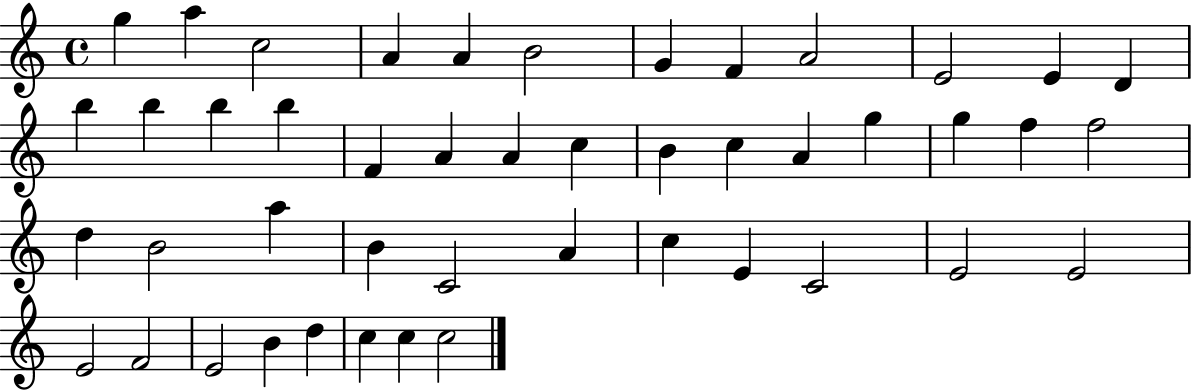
{
  \clef treble
  \time 4/4
  \defaultTimeSignature
  \key c \major
  g''4 a''4 c''2 | a'4 a'4 b'2 | g'4 f'4 a'2 | e'2 e'4 d'4 | \break b''4 b''4 b''4 b''4 | f'4 a'4 a'4 c''4 | b'4 c''4 a'4 g''4 | g''4 f''4 f''2 | \break d''4 b'2 a''4 | b'4 c'2 a'4 | c''4 e'4 c'2 | e'2 e'2 | \break e'2 f'2 | e'2 b'4 d''4 | c''4 c''4 c''2 | \bar "|."
}